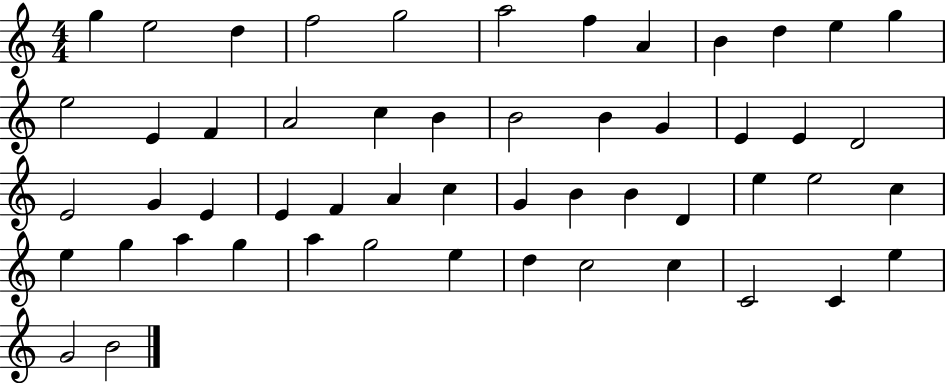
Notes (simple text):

G5/q E5/h D5/q F5/h G5/h A5/h F5/q A4/q B4/q D5/q E5/q G5/q E5/h E4/q F4/q A4/h C5/q B4/q B4/h B4/q G4/q E4/q E4/q D4/h E4/h G4/q E4/q E4/q F4/q A4/q C5/q G4/q B4/q B4/q D4/q E5/q E5/h C5/q E5/q G5/q A5/q G5/q A5/q G5/h E5/q D5/q C5/h C5/q C4/h C4/q E5/q G4/h B4/h